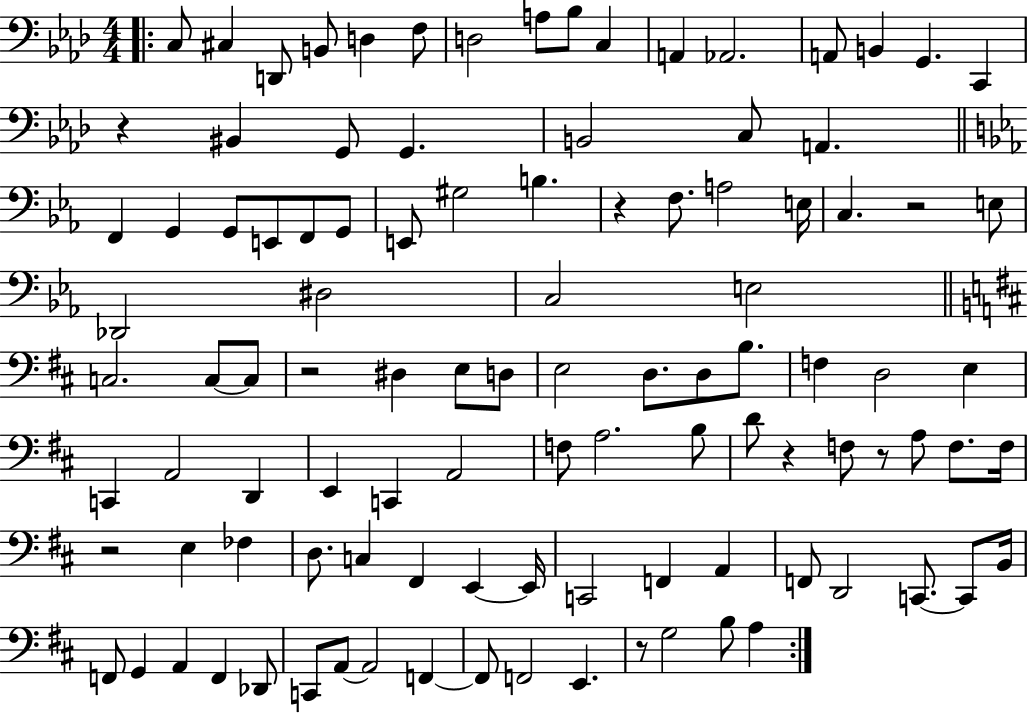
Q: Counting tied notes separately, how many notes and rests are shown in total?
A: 105